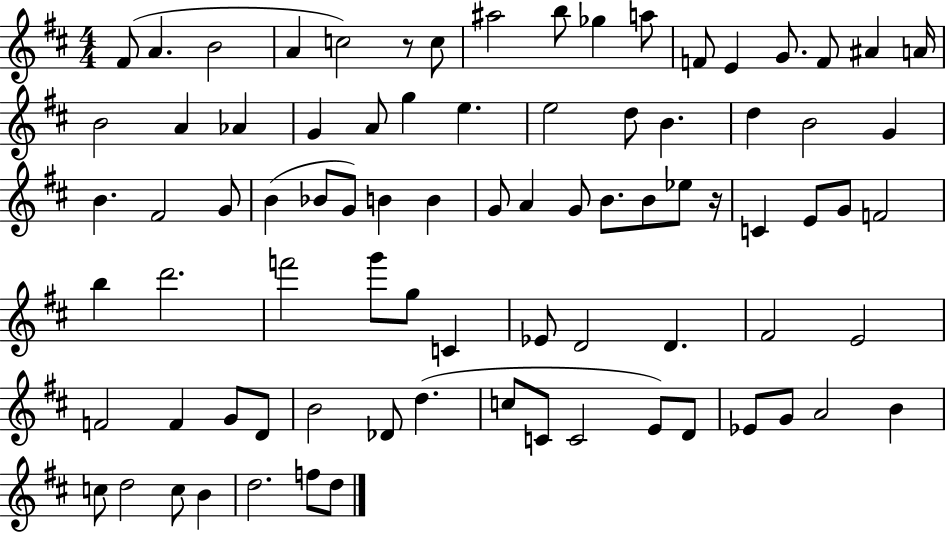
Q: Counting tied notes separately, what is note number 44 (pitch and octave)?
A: C4